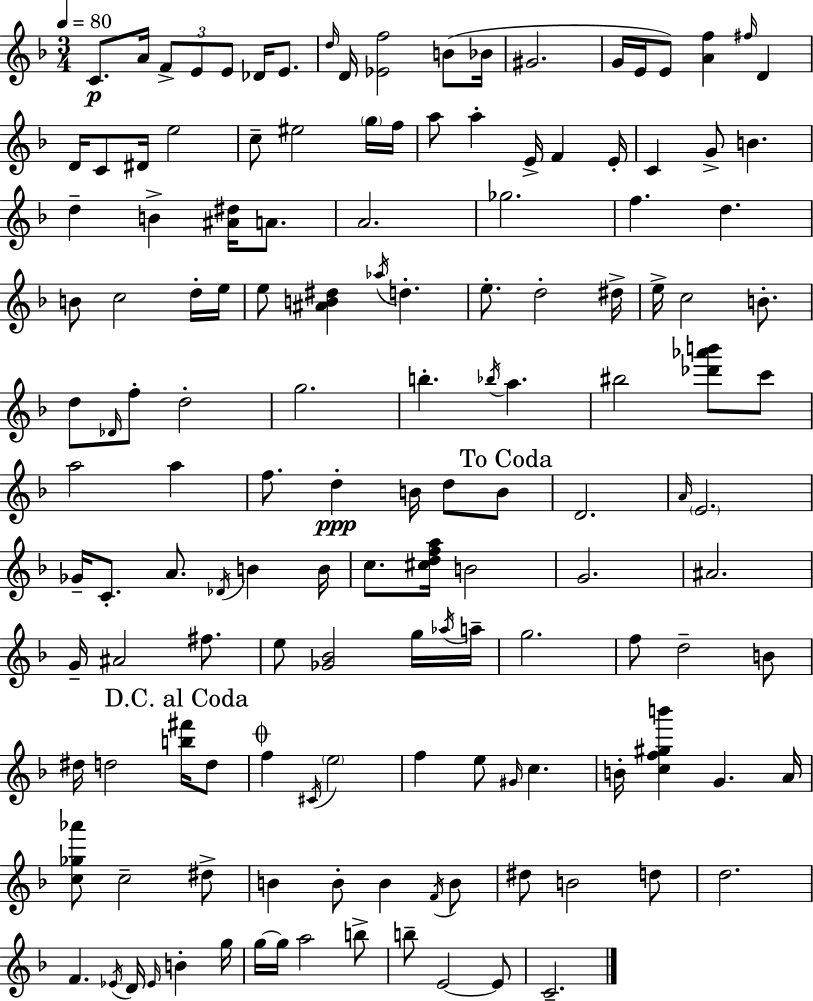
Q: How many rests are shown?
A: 0